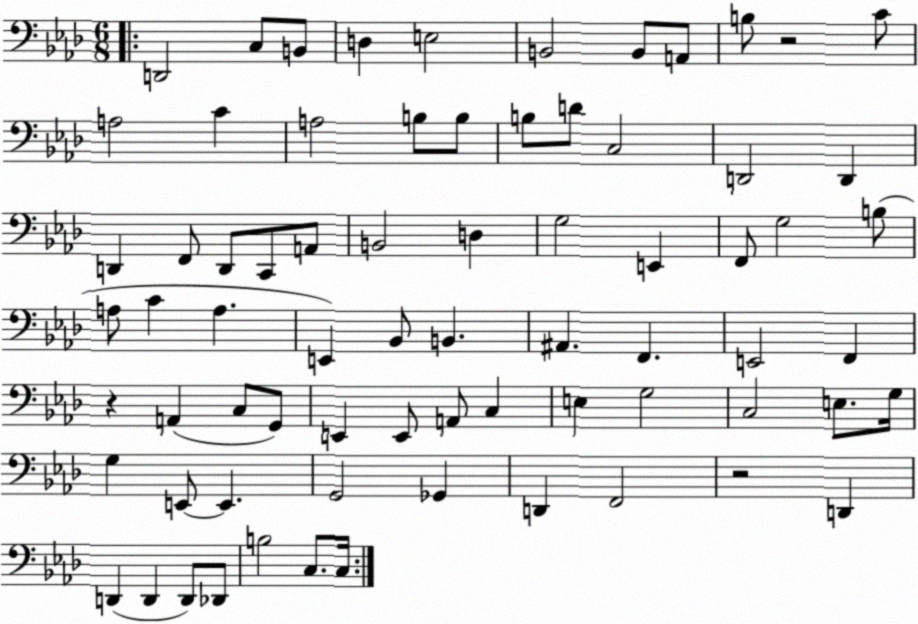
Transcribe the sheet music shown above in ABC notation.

X:1
T:
M:6/8
L:1/8
K:Ab clef=bass
|: =D,,4 C, =B,, | =D,2 =E,4 | =B,,4 =B,, =A,, | =B, z4 C |
=A,4 C2 | =A,4 =B, =B, | =B, =D C,4 | =D,,4 =D,,2 |
=D,,2 F,, =D,, C,, =A,, | =B,,4 =D,2 | G,4 =E,,2 | F,, G,4 (=B, |
=A, C2 =A,3 | =E,,2) B,, =B,,3 | ^A,,3 F,,3 | =E,,4 F,,2 |
z2 (=A,,2 C, G,,) | =E,,2 =E,, =A,, C,2 | =E,2 G,4 | C,4 =E,3/2 G,/2 |
G,2 =E,,- =E,,3 | G,,4 _G,,2 | =D,,2 F,,4 | z4 =D,,2 |
(=D,,2 =D,,2 =D,,) _D,, | =B,4 C,3/2 C,/2 :|